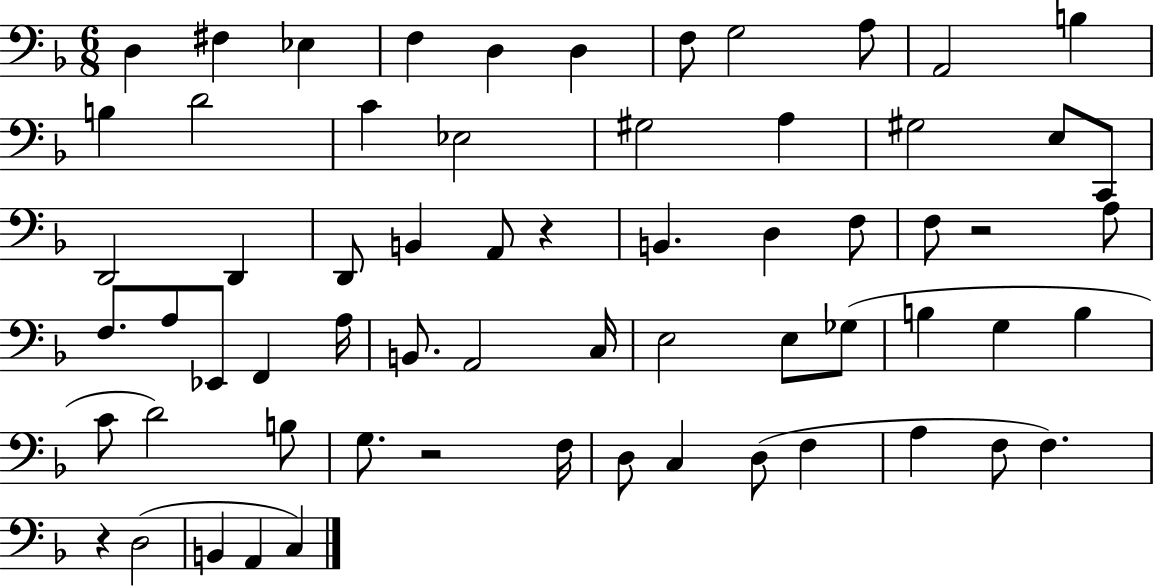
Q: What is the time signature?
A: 6/8